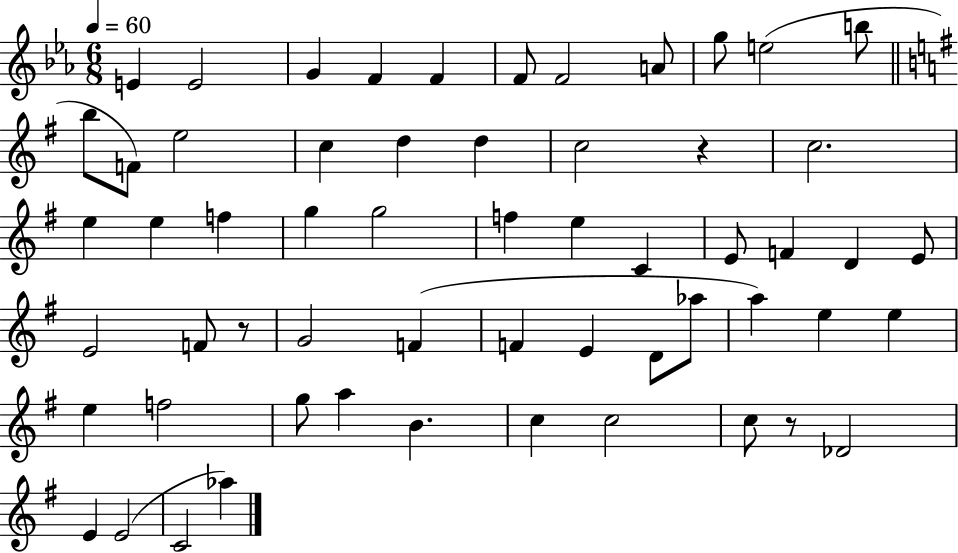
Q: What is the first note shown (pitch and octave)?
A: E4